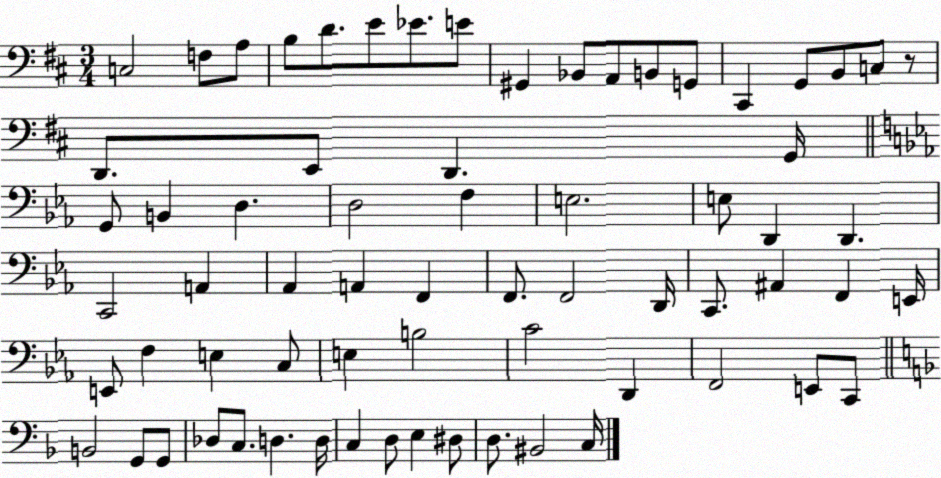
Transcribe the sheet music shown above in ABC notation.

X:1
T:
M:3/4
L:1/8
K:D clef=bass
=C,4 =F, A, | B, D3/2 E _E3/2 =E | ^G,,2 _B,, A,, =B,, =G,, | C,,2 G,, B,, =C, z |
D,,3/2 E,, D,,3 G,,/2 ||
K:Eb clef=bass
G,, =B,,2 D,3 | D,4 F,2 | =E,6 | =E, D,,2 D,,3 |
C,,4 =A,,2 | A,,2 =A,,2 F,,2 | F,,3/2 F,,4 D,,/2 | C,,3/2 ^A,,2 F,,2 =E,,/2 |
=E,, F,2 =E,2 C, | =E,2 =B,4 | C4 D,,2 | F,,4 =E,, C,, ||
K:F clef=bass
=B,,4 G,, G,, | _D, C,3/2 =D,3 =D,/2 | C,2 D, E,2 ^D, | D,3/2 ^B,,4 C,/2 |]